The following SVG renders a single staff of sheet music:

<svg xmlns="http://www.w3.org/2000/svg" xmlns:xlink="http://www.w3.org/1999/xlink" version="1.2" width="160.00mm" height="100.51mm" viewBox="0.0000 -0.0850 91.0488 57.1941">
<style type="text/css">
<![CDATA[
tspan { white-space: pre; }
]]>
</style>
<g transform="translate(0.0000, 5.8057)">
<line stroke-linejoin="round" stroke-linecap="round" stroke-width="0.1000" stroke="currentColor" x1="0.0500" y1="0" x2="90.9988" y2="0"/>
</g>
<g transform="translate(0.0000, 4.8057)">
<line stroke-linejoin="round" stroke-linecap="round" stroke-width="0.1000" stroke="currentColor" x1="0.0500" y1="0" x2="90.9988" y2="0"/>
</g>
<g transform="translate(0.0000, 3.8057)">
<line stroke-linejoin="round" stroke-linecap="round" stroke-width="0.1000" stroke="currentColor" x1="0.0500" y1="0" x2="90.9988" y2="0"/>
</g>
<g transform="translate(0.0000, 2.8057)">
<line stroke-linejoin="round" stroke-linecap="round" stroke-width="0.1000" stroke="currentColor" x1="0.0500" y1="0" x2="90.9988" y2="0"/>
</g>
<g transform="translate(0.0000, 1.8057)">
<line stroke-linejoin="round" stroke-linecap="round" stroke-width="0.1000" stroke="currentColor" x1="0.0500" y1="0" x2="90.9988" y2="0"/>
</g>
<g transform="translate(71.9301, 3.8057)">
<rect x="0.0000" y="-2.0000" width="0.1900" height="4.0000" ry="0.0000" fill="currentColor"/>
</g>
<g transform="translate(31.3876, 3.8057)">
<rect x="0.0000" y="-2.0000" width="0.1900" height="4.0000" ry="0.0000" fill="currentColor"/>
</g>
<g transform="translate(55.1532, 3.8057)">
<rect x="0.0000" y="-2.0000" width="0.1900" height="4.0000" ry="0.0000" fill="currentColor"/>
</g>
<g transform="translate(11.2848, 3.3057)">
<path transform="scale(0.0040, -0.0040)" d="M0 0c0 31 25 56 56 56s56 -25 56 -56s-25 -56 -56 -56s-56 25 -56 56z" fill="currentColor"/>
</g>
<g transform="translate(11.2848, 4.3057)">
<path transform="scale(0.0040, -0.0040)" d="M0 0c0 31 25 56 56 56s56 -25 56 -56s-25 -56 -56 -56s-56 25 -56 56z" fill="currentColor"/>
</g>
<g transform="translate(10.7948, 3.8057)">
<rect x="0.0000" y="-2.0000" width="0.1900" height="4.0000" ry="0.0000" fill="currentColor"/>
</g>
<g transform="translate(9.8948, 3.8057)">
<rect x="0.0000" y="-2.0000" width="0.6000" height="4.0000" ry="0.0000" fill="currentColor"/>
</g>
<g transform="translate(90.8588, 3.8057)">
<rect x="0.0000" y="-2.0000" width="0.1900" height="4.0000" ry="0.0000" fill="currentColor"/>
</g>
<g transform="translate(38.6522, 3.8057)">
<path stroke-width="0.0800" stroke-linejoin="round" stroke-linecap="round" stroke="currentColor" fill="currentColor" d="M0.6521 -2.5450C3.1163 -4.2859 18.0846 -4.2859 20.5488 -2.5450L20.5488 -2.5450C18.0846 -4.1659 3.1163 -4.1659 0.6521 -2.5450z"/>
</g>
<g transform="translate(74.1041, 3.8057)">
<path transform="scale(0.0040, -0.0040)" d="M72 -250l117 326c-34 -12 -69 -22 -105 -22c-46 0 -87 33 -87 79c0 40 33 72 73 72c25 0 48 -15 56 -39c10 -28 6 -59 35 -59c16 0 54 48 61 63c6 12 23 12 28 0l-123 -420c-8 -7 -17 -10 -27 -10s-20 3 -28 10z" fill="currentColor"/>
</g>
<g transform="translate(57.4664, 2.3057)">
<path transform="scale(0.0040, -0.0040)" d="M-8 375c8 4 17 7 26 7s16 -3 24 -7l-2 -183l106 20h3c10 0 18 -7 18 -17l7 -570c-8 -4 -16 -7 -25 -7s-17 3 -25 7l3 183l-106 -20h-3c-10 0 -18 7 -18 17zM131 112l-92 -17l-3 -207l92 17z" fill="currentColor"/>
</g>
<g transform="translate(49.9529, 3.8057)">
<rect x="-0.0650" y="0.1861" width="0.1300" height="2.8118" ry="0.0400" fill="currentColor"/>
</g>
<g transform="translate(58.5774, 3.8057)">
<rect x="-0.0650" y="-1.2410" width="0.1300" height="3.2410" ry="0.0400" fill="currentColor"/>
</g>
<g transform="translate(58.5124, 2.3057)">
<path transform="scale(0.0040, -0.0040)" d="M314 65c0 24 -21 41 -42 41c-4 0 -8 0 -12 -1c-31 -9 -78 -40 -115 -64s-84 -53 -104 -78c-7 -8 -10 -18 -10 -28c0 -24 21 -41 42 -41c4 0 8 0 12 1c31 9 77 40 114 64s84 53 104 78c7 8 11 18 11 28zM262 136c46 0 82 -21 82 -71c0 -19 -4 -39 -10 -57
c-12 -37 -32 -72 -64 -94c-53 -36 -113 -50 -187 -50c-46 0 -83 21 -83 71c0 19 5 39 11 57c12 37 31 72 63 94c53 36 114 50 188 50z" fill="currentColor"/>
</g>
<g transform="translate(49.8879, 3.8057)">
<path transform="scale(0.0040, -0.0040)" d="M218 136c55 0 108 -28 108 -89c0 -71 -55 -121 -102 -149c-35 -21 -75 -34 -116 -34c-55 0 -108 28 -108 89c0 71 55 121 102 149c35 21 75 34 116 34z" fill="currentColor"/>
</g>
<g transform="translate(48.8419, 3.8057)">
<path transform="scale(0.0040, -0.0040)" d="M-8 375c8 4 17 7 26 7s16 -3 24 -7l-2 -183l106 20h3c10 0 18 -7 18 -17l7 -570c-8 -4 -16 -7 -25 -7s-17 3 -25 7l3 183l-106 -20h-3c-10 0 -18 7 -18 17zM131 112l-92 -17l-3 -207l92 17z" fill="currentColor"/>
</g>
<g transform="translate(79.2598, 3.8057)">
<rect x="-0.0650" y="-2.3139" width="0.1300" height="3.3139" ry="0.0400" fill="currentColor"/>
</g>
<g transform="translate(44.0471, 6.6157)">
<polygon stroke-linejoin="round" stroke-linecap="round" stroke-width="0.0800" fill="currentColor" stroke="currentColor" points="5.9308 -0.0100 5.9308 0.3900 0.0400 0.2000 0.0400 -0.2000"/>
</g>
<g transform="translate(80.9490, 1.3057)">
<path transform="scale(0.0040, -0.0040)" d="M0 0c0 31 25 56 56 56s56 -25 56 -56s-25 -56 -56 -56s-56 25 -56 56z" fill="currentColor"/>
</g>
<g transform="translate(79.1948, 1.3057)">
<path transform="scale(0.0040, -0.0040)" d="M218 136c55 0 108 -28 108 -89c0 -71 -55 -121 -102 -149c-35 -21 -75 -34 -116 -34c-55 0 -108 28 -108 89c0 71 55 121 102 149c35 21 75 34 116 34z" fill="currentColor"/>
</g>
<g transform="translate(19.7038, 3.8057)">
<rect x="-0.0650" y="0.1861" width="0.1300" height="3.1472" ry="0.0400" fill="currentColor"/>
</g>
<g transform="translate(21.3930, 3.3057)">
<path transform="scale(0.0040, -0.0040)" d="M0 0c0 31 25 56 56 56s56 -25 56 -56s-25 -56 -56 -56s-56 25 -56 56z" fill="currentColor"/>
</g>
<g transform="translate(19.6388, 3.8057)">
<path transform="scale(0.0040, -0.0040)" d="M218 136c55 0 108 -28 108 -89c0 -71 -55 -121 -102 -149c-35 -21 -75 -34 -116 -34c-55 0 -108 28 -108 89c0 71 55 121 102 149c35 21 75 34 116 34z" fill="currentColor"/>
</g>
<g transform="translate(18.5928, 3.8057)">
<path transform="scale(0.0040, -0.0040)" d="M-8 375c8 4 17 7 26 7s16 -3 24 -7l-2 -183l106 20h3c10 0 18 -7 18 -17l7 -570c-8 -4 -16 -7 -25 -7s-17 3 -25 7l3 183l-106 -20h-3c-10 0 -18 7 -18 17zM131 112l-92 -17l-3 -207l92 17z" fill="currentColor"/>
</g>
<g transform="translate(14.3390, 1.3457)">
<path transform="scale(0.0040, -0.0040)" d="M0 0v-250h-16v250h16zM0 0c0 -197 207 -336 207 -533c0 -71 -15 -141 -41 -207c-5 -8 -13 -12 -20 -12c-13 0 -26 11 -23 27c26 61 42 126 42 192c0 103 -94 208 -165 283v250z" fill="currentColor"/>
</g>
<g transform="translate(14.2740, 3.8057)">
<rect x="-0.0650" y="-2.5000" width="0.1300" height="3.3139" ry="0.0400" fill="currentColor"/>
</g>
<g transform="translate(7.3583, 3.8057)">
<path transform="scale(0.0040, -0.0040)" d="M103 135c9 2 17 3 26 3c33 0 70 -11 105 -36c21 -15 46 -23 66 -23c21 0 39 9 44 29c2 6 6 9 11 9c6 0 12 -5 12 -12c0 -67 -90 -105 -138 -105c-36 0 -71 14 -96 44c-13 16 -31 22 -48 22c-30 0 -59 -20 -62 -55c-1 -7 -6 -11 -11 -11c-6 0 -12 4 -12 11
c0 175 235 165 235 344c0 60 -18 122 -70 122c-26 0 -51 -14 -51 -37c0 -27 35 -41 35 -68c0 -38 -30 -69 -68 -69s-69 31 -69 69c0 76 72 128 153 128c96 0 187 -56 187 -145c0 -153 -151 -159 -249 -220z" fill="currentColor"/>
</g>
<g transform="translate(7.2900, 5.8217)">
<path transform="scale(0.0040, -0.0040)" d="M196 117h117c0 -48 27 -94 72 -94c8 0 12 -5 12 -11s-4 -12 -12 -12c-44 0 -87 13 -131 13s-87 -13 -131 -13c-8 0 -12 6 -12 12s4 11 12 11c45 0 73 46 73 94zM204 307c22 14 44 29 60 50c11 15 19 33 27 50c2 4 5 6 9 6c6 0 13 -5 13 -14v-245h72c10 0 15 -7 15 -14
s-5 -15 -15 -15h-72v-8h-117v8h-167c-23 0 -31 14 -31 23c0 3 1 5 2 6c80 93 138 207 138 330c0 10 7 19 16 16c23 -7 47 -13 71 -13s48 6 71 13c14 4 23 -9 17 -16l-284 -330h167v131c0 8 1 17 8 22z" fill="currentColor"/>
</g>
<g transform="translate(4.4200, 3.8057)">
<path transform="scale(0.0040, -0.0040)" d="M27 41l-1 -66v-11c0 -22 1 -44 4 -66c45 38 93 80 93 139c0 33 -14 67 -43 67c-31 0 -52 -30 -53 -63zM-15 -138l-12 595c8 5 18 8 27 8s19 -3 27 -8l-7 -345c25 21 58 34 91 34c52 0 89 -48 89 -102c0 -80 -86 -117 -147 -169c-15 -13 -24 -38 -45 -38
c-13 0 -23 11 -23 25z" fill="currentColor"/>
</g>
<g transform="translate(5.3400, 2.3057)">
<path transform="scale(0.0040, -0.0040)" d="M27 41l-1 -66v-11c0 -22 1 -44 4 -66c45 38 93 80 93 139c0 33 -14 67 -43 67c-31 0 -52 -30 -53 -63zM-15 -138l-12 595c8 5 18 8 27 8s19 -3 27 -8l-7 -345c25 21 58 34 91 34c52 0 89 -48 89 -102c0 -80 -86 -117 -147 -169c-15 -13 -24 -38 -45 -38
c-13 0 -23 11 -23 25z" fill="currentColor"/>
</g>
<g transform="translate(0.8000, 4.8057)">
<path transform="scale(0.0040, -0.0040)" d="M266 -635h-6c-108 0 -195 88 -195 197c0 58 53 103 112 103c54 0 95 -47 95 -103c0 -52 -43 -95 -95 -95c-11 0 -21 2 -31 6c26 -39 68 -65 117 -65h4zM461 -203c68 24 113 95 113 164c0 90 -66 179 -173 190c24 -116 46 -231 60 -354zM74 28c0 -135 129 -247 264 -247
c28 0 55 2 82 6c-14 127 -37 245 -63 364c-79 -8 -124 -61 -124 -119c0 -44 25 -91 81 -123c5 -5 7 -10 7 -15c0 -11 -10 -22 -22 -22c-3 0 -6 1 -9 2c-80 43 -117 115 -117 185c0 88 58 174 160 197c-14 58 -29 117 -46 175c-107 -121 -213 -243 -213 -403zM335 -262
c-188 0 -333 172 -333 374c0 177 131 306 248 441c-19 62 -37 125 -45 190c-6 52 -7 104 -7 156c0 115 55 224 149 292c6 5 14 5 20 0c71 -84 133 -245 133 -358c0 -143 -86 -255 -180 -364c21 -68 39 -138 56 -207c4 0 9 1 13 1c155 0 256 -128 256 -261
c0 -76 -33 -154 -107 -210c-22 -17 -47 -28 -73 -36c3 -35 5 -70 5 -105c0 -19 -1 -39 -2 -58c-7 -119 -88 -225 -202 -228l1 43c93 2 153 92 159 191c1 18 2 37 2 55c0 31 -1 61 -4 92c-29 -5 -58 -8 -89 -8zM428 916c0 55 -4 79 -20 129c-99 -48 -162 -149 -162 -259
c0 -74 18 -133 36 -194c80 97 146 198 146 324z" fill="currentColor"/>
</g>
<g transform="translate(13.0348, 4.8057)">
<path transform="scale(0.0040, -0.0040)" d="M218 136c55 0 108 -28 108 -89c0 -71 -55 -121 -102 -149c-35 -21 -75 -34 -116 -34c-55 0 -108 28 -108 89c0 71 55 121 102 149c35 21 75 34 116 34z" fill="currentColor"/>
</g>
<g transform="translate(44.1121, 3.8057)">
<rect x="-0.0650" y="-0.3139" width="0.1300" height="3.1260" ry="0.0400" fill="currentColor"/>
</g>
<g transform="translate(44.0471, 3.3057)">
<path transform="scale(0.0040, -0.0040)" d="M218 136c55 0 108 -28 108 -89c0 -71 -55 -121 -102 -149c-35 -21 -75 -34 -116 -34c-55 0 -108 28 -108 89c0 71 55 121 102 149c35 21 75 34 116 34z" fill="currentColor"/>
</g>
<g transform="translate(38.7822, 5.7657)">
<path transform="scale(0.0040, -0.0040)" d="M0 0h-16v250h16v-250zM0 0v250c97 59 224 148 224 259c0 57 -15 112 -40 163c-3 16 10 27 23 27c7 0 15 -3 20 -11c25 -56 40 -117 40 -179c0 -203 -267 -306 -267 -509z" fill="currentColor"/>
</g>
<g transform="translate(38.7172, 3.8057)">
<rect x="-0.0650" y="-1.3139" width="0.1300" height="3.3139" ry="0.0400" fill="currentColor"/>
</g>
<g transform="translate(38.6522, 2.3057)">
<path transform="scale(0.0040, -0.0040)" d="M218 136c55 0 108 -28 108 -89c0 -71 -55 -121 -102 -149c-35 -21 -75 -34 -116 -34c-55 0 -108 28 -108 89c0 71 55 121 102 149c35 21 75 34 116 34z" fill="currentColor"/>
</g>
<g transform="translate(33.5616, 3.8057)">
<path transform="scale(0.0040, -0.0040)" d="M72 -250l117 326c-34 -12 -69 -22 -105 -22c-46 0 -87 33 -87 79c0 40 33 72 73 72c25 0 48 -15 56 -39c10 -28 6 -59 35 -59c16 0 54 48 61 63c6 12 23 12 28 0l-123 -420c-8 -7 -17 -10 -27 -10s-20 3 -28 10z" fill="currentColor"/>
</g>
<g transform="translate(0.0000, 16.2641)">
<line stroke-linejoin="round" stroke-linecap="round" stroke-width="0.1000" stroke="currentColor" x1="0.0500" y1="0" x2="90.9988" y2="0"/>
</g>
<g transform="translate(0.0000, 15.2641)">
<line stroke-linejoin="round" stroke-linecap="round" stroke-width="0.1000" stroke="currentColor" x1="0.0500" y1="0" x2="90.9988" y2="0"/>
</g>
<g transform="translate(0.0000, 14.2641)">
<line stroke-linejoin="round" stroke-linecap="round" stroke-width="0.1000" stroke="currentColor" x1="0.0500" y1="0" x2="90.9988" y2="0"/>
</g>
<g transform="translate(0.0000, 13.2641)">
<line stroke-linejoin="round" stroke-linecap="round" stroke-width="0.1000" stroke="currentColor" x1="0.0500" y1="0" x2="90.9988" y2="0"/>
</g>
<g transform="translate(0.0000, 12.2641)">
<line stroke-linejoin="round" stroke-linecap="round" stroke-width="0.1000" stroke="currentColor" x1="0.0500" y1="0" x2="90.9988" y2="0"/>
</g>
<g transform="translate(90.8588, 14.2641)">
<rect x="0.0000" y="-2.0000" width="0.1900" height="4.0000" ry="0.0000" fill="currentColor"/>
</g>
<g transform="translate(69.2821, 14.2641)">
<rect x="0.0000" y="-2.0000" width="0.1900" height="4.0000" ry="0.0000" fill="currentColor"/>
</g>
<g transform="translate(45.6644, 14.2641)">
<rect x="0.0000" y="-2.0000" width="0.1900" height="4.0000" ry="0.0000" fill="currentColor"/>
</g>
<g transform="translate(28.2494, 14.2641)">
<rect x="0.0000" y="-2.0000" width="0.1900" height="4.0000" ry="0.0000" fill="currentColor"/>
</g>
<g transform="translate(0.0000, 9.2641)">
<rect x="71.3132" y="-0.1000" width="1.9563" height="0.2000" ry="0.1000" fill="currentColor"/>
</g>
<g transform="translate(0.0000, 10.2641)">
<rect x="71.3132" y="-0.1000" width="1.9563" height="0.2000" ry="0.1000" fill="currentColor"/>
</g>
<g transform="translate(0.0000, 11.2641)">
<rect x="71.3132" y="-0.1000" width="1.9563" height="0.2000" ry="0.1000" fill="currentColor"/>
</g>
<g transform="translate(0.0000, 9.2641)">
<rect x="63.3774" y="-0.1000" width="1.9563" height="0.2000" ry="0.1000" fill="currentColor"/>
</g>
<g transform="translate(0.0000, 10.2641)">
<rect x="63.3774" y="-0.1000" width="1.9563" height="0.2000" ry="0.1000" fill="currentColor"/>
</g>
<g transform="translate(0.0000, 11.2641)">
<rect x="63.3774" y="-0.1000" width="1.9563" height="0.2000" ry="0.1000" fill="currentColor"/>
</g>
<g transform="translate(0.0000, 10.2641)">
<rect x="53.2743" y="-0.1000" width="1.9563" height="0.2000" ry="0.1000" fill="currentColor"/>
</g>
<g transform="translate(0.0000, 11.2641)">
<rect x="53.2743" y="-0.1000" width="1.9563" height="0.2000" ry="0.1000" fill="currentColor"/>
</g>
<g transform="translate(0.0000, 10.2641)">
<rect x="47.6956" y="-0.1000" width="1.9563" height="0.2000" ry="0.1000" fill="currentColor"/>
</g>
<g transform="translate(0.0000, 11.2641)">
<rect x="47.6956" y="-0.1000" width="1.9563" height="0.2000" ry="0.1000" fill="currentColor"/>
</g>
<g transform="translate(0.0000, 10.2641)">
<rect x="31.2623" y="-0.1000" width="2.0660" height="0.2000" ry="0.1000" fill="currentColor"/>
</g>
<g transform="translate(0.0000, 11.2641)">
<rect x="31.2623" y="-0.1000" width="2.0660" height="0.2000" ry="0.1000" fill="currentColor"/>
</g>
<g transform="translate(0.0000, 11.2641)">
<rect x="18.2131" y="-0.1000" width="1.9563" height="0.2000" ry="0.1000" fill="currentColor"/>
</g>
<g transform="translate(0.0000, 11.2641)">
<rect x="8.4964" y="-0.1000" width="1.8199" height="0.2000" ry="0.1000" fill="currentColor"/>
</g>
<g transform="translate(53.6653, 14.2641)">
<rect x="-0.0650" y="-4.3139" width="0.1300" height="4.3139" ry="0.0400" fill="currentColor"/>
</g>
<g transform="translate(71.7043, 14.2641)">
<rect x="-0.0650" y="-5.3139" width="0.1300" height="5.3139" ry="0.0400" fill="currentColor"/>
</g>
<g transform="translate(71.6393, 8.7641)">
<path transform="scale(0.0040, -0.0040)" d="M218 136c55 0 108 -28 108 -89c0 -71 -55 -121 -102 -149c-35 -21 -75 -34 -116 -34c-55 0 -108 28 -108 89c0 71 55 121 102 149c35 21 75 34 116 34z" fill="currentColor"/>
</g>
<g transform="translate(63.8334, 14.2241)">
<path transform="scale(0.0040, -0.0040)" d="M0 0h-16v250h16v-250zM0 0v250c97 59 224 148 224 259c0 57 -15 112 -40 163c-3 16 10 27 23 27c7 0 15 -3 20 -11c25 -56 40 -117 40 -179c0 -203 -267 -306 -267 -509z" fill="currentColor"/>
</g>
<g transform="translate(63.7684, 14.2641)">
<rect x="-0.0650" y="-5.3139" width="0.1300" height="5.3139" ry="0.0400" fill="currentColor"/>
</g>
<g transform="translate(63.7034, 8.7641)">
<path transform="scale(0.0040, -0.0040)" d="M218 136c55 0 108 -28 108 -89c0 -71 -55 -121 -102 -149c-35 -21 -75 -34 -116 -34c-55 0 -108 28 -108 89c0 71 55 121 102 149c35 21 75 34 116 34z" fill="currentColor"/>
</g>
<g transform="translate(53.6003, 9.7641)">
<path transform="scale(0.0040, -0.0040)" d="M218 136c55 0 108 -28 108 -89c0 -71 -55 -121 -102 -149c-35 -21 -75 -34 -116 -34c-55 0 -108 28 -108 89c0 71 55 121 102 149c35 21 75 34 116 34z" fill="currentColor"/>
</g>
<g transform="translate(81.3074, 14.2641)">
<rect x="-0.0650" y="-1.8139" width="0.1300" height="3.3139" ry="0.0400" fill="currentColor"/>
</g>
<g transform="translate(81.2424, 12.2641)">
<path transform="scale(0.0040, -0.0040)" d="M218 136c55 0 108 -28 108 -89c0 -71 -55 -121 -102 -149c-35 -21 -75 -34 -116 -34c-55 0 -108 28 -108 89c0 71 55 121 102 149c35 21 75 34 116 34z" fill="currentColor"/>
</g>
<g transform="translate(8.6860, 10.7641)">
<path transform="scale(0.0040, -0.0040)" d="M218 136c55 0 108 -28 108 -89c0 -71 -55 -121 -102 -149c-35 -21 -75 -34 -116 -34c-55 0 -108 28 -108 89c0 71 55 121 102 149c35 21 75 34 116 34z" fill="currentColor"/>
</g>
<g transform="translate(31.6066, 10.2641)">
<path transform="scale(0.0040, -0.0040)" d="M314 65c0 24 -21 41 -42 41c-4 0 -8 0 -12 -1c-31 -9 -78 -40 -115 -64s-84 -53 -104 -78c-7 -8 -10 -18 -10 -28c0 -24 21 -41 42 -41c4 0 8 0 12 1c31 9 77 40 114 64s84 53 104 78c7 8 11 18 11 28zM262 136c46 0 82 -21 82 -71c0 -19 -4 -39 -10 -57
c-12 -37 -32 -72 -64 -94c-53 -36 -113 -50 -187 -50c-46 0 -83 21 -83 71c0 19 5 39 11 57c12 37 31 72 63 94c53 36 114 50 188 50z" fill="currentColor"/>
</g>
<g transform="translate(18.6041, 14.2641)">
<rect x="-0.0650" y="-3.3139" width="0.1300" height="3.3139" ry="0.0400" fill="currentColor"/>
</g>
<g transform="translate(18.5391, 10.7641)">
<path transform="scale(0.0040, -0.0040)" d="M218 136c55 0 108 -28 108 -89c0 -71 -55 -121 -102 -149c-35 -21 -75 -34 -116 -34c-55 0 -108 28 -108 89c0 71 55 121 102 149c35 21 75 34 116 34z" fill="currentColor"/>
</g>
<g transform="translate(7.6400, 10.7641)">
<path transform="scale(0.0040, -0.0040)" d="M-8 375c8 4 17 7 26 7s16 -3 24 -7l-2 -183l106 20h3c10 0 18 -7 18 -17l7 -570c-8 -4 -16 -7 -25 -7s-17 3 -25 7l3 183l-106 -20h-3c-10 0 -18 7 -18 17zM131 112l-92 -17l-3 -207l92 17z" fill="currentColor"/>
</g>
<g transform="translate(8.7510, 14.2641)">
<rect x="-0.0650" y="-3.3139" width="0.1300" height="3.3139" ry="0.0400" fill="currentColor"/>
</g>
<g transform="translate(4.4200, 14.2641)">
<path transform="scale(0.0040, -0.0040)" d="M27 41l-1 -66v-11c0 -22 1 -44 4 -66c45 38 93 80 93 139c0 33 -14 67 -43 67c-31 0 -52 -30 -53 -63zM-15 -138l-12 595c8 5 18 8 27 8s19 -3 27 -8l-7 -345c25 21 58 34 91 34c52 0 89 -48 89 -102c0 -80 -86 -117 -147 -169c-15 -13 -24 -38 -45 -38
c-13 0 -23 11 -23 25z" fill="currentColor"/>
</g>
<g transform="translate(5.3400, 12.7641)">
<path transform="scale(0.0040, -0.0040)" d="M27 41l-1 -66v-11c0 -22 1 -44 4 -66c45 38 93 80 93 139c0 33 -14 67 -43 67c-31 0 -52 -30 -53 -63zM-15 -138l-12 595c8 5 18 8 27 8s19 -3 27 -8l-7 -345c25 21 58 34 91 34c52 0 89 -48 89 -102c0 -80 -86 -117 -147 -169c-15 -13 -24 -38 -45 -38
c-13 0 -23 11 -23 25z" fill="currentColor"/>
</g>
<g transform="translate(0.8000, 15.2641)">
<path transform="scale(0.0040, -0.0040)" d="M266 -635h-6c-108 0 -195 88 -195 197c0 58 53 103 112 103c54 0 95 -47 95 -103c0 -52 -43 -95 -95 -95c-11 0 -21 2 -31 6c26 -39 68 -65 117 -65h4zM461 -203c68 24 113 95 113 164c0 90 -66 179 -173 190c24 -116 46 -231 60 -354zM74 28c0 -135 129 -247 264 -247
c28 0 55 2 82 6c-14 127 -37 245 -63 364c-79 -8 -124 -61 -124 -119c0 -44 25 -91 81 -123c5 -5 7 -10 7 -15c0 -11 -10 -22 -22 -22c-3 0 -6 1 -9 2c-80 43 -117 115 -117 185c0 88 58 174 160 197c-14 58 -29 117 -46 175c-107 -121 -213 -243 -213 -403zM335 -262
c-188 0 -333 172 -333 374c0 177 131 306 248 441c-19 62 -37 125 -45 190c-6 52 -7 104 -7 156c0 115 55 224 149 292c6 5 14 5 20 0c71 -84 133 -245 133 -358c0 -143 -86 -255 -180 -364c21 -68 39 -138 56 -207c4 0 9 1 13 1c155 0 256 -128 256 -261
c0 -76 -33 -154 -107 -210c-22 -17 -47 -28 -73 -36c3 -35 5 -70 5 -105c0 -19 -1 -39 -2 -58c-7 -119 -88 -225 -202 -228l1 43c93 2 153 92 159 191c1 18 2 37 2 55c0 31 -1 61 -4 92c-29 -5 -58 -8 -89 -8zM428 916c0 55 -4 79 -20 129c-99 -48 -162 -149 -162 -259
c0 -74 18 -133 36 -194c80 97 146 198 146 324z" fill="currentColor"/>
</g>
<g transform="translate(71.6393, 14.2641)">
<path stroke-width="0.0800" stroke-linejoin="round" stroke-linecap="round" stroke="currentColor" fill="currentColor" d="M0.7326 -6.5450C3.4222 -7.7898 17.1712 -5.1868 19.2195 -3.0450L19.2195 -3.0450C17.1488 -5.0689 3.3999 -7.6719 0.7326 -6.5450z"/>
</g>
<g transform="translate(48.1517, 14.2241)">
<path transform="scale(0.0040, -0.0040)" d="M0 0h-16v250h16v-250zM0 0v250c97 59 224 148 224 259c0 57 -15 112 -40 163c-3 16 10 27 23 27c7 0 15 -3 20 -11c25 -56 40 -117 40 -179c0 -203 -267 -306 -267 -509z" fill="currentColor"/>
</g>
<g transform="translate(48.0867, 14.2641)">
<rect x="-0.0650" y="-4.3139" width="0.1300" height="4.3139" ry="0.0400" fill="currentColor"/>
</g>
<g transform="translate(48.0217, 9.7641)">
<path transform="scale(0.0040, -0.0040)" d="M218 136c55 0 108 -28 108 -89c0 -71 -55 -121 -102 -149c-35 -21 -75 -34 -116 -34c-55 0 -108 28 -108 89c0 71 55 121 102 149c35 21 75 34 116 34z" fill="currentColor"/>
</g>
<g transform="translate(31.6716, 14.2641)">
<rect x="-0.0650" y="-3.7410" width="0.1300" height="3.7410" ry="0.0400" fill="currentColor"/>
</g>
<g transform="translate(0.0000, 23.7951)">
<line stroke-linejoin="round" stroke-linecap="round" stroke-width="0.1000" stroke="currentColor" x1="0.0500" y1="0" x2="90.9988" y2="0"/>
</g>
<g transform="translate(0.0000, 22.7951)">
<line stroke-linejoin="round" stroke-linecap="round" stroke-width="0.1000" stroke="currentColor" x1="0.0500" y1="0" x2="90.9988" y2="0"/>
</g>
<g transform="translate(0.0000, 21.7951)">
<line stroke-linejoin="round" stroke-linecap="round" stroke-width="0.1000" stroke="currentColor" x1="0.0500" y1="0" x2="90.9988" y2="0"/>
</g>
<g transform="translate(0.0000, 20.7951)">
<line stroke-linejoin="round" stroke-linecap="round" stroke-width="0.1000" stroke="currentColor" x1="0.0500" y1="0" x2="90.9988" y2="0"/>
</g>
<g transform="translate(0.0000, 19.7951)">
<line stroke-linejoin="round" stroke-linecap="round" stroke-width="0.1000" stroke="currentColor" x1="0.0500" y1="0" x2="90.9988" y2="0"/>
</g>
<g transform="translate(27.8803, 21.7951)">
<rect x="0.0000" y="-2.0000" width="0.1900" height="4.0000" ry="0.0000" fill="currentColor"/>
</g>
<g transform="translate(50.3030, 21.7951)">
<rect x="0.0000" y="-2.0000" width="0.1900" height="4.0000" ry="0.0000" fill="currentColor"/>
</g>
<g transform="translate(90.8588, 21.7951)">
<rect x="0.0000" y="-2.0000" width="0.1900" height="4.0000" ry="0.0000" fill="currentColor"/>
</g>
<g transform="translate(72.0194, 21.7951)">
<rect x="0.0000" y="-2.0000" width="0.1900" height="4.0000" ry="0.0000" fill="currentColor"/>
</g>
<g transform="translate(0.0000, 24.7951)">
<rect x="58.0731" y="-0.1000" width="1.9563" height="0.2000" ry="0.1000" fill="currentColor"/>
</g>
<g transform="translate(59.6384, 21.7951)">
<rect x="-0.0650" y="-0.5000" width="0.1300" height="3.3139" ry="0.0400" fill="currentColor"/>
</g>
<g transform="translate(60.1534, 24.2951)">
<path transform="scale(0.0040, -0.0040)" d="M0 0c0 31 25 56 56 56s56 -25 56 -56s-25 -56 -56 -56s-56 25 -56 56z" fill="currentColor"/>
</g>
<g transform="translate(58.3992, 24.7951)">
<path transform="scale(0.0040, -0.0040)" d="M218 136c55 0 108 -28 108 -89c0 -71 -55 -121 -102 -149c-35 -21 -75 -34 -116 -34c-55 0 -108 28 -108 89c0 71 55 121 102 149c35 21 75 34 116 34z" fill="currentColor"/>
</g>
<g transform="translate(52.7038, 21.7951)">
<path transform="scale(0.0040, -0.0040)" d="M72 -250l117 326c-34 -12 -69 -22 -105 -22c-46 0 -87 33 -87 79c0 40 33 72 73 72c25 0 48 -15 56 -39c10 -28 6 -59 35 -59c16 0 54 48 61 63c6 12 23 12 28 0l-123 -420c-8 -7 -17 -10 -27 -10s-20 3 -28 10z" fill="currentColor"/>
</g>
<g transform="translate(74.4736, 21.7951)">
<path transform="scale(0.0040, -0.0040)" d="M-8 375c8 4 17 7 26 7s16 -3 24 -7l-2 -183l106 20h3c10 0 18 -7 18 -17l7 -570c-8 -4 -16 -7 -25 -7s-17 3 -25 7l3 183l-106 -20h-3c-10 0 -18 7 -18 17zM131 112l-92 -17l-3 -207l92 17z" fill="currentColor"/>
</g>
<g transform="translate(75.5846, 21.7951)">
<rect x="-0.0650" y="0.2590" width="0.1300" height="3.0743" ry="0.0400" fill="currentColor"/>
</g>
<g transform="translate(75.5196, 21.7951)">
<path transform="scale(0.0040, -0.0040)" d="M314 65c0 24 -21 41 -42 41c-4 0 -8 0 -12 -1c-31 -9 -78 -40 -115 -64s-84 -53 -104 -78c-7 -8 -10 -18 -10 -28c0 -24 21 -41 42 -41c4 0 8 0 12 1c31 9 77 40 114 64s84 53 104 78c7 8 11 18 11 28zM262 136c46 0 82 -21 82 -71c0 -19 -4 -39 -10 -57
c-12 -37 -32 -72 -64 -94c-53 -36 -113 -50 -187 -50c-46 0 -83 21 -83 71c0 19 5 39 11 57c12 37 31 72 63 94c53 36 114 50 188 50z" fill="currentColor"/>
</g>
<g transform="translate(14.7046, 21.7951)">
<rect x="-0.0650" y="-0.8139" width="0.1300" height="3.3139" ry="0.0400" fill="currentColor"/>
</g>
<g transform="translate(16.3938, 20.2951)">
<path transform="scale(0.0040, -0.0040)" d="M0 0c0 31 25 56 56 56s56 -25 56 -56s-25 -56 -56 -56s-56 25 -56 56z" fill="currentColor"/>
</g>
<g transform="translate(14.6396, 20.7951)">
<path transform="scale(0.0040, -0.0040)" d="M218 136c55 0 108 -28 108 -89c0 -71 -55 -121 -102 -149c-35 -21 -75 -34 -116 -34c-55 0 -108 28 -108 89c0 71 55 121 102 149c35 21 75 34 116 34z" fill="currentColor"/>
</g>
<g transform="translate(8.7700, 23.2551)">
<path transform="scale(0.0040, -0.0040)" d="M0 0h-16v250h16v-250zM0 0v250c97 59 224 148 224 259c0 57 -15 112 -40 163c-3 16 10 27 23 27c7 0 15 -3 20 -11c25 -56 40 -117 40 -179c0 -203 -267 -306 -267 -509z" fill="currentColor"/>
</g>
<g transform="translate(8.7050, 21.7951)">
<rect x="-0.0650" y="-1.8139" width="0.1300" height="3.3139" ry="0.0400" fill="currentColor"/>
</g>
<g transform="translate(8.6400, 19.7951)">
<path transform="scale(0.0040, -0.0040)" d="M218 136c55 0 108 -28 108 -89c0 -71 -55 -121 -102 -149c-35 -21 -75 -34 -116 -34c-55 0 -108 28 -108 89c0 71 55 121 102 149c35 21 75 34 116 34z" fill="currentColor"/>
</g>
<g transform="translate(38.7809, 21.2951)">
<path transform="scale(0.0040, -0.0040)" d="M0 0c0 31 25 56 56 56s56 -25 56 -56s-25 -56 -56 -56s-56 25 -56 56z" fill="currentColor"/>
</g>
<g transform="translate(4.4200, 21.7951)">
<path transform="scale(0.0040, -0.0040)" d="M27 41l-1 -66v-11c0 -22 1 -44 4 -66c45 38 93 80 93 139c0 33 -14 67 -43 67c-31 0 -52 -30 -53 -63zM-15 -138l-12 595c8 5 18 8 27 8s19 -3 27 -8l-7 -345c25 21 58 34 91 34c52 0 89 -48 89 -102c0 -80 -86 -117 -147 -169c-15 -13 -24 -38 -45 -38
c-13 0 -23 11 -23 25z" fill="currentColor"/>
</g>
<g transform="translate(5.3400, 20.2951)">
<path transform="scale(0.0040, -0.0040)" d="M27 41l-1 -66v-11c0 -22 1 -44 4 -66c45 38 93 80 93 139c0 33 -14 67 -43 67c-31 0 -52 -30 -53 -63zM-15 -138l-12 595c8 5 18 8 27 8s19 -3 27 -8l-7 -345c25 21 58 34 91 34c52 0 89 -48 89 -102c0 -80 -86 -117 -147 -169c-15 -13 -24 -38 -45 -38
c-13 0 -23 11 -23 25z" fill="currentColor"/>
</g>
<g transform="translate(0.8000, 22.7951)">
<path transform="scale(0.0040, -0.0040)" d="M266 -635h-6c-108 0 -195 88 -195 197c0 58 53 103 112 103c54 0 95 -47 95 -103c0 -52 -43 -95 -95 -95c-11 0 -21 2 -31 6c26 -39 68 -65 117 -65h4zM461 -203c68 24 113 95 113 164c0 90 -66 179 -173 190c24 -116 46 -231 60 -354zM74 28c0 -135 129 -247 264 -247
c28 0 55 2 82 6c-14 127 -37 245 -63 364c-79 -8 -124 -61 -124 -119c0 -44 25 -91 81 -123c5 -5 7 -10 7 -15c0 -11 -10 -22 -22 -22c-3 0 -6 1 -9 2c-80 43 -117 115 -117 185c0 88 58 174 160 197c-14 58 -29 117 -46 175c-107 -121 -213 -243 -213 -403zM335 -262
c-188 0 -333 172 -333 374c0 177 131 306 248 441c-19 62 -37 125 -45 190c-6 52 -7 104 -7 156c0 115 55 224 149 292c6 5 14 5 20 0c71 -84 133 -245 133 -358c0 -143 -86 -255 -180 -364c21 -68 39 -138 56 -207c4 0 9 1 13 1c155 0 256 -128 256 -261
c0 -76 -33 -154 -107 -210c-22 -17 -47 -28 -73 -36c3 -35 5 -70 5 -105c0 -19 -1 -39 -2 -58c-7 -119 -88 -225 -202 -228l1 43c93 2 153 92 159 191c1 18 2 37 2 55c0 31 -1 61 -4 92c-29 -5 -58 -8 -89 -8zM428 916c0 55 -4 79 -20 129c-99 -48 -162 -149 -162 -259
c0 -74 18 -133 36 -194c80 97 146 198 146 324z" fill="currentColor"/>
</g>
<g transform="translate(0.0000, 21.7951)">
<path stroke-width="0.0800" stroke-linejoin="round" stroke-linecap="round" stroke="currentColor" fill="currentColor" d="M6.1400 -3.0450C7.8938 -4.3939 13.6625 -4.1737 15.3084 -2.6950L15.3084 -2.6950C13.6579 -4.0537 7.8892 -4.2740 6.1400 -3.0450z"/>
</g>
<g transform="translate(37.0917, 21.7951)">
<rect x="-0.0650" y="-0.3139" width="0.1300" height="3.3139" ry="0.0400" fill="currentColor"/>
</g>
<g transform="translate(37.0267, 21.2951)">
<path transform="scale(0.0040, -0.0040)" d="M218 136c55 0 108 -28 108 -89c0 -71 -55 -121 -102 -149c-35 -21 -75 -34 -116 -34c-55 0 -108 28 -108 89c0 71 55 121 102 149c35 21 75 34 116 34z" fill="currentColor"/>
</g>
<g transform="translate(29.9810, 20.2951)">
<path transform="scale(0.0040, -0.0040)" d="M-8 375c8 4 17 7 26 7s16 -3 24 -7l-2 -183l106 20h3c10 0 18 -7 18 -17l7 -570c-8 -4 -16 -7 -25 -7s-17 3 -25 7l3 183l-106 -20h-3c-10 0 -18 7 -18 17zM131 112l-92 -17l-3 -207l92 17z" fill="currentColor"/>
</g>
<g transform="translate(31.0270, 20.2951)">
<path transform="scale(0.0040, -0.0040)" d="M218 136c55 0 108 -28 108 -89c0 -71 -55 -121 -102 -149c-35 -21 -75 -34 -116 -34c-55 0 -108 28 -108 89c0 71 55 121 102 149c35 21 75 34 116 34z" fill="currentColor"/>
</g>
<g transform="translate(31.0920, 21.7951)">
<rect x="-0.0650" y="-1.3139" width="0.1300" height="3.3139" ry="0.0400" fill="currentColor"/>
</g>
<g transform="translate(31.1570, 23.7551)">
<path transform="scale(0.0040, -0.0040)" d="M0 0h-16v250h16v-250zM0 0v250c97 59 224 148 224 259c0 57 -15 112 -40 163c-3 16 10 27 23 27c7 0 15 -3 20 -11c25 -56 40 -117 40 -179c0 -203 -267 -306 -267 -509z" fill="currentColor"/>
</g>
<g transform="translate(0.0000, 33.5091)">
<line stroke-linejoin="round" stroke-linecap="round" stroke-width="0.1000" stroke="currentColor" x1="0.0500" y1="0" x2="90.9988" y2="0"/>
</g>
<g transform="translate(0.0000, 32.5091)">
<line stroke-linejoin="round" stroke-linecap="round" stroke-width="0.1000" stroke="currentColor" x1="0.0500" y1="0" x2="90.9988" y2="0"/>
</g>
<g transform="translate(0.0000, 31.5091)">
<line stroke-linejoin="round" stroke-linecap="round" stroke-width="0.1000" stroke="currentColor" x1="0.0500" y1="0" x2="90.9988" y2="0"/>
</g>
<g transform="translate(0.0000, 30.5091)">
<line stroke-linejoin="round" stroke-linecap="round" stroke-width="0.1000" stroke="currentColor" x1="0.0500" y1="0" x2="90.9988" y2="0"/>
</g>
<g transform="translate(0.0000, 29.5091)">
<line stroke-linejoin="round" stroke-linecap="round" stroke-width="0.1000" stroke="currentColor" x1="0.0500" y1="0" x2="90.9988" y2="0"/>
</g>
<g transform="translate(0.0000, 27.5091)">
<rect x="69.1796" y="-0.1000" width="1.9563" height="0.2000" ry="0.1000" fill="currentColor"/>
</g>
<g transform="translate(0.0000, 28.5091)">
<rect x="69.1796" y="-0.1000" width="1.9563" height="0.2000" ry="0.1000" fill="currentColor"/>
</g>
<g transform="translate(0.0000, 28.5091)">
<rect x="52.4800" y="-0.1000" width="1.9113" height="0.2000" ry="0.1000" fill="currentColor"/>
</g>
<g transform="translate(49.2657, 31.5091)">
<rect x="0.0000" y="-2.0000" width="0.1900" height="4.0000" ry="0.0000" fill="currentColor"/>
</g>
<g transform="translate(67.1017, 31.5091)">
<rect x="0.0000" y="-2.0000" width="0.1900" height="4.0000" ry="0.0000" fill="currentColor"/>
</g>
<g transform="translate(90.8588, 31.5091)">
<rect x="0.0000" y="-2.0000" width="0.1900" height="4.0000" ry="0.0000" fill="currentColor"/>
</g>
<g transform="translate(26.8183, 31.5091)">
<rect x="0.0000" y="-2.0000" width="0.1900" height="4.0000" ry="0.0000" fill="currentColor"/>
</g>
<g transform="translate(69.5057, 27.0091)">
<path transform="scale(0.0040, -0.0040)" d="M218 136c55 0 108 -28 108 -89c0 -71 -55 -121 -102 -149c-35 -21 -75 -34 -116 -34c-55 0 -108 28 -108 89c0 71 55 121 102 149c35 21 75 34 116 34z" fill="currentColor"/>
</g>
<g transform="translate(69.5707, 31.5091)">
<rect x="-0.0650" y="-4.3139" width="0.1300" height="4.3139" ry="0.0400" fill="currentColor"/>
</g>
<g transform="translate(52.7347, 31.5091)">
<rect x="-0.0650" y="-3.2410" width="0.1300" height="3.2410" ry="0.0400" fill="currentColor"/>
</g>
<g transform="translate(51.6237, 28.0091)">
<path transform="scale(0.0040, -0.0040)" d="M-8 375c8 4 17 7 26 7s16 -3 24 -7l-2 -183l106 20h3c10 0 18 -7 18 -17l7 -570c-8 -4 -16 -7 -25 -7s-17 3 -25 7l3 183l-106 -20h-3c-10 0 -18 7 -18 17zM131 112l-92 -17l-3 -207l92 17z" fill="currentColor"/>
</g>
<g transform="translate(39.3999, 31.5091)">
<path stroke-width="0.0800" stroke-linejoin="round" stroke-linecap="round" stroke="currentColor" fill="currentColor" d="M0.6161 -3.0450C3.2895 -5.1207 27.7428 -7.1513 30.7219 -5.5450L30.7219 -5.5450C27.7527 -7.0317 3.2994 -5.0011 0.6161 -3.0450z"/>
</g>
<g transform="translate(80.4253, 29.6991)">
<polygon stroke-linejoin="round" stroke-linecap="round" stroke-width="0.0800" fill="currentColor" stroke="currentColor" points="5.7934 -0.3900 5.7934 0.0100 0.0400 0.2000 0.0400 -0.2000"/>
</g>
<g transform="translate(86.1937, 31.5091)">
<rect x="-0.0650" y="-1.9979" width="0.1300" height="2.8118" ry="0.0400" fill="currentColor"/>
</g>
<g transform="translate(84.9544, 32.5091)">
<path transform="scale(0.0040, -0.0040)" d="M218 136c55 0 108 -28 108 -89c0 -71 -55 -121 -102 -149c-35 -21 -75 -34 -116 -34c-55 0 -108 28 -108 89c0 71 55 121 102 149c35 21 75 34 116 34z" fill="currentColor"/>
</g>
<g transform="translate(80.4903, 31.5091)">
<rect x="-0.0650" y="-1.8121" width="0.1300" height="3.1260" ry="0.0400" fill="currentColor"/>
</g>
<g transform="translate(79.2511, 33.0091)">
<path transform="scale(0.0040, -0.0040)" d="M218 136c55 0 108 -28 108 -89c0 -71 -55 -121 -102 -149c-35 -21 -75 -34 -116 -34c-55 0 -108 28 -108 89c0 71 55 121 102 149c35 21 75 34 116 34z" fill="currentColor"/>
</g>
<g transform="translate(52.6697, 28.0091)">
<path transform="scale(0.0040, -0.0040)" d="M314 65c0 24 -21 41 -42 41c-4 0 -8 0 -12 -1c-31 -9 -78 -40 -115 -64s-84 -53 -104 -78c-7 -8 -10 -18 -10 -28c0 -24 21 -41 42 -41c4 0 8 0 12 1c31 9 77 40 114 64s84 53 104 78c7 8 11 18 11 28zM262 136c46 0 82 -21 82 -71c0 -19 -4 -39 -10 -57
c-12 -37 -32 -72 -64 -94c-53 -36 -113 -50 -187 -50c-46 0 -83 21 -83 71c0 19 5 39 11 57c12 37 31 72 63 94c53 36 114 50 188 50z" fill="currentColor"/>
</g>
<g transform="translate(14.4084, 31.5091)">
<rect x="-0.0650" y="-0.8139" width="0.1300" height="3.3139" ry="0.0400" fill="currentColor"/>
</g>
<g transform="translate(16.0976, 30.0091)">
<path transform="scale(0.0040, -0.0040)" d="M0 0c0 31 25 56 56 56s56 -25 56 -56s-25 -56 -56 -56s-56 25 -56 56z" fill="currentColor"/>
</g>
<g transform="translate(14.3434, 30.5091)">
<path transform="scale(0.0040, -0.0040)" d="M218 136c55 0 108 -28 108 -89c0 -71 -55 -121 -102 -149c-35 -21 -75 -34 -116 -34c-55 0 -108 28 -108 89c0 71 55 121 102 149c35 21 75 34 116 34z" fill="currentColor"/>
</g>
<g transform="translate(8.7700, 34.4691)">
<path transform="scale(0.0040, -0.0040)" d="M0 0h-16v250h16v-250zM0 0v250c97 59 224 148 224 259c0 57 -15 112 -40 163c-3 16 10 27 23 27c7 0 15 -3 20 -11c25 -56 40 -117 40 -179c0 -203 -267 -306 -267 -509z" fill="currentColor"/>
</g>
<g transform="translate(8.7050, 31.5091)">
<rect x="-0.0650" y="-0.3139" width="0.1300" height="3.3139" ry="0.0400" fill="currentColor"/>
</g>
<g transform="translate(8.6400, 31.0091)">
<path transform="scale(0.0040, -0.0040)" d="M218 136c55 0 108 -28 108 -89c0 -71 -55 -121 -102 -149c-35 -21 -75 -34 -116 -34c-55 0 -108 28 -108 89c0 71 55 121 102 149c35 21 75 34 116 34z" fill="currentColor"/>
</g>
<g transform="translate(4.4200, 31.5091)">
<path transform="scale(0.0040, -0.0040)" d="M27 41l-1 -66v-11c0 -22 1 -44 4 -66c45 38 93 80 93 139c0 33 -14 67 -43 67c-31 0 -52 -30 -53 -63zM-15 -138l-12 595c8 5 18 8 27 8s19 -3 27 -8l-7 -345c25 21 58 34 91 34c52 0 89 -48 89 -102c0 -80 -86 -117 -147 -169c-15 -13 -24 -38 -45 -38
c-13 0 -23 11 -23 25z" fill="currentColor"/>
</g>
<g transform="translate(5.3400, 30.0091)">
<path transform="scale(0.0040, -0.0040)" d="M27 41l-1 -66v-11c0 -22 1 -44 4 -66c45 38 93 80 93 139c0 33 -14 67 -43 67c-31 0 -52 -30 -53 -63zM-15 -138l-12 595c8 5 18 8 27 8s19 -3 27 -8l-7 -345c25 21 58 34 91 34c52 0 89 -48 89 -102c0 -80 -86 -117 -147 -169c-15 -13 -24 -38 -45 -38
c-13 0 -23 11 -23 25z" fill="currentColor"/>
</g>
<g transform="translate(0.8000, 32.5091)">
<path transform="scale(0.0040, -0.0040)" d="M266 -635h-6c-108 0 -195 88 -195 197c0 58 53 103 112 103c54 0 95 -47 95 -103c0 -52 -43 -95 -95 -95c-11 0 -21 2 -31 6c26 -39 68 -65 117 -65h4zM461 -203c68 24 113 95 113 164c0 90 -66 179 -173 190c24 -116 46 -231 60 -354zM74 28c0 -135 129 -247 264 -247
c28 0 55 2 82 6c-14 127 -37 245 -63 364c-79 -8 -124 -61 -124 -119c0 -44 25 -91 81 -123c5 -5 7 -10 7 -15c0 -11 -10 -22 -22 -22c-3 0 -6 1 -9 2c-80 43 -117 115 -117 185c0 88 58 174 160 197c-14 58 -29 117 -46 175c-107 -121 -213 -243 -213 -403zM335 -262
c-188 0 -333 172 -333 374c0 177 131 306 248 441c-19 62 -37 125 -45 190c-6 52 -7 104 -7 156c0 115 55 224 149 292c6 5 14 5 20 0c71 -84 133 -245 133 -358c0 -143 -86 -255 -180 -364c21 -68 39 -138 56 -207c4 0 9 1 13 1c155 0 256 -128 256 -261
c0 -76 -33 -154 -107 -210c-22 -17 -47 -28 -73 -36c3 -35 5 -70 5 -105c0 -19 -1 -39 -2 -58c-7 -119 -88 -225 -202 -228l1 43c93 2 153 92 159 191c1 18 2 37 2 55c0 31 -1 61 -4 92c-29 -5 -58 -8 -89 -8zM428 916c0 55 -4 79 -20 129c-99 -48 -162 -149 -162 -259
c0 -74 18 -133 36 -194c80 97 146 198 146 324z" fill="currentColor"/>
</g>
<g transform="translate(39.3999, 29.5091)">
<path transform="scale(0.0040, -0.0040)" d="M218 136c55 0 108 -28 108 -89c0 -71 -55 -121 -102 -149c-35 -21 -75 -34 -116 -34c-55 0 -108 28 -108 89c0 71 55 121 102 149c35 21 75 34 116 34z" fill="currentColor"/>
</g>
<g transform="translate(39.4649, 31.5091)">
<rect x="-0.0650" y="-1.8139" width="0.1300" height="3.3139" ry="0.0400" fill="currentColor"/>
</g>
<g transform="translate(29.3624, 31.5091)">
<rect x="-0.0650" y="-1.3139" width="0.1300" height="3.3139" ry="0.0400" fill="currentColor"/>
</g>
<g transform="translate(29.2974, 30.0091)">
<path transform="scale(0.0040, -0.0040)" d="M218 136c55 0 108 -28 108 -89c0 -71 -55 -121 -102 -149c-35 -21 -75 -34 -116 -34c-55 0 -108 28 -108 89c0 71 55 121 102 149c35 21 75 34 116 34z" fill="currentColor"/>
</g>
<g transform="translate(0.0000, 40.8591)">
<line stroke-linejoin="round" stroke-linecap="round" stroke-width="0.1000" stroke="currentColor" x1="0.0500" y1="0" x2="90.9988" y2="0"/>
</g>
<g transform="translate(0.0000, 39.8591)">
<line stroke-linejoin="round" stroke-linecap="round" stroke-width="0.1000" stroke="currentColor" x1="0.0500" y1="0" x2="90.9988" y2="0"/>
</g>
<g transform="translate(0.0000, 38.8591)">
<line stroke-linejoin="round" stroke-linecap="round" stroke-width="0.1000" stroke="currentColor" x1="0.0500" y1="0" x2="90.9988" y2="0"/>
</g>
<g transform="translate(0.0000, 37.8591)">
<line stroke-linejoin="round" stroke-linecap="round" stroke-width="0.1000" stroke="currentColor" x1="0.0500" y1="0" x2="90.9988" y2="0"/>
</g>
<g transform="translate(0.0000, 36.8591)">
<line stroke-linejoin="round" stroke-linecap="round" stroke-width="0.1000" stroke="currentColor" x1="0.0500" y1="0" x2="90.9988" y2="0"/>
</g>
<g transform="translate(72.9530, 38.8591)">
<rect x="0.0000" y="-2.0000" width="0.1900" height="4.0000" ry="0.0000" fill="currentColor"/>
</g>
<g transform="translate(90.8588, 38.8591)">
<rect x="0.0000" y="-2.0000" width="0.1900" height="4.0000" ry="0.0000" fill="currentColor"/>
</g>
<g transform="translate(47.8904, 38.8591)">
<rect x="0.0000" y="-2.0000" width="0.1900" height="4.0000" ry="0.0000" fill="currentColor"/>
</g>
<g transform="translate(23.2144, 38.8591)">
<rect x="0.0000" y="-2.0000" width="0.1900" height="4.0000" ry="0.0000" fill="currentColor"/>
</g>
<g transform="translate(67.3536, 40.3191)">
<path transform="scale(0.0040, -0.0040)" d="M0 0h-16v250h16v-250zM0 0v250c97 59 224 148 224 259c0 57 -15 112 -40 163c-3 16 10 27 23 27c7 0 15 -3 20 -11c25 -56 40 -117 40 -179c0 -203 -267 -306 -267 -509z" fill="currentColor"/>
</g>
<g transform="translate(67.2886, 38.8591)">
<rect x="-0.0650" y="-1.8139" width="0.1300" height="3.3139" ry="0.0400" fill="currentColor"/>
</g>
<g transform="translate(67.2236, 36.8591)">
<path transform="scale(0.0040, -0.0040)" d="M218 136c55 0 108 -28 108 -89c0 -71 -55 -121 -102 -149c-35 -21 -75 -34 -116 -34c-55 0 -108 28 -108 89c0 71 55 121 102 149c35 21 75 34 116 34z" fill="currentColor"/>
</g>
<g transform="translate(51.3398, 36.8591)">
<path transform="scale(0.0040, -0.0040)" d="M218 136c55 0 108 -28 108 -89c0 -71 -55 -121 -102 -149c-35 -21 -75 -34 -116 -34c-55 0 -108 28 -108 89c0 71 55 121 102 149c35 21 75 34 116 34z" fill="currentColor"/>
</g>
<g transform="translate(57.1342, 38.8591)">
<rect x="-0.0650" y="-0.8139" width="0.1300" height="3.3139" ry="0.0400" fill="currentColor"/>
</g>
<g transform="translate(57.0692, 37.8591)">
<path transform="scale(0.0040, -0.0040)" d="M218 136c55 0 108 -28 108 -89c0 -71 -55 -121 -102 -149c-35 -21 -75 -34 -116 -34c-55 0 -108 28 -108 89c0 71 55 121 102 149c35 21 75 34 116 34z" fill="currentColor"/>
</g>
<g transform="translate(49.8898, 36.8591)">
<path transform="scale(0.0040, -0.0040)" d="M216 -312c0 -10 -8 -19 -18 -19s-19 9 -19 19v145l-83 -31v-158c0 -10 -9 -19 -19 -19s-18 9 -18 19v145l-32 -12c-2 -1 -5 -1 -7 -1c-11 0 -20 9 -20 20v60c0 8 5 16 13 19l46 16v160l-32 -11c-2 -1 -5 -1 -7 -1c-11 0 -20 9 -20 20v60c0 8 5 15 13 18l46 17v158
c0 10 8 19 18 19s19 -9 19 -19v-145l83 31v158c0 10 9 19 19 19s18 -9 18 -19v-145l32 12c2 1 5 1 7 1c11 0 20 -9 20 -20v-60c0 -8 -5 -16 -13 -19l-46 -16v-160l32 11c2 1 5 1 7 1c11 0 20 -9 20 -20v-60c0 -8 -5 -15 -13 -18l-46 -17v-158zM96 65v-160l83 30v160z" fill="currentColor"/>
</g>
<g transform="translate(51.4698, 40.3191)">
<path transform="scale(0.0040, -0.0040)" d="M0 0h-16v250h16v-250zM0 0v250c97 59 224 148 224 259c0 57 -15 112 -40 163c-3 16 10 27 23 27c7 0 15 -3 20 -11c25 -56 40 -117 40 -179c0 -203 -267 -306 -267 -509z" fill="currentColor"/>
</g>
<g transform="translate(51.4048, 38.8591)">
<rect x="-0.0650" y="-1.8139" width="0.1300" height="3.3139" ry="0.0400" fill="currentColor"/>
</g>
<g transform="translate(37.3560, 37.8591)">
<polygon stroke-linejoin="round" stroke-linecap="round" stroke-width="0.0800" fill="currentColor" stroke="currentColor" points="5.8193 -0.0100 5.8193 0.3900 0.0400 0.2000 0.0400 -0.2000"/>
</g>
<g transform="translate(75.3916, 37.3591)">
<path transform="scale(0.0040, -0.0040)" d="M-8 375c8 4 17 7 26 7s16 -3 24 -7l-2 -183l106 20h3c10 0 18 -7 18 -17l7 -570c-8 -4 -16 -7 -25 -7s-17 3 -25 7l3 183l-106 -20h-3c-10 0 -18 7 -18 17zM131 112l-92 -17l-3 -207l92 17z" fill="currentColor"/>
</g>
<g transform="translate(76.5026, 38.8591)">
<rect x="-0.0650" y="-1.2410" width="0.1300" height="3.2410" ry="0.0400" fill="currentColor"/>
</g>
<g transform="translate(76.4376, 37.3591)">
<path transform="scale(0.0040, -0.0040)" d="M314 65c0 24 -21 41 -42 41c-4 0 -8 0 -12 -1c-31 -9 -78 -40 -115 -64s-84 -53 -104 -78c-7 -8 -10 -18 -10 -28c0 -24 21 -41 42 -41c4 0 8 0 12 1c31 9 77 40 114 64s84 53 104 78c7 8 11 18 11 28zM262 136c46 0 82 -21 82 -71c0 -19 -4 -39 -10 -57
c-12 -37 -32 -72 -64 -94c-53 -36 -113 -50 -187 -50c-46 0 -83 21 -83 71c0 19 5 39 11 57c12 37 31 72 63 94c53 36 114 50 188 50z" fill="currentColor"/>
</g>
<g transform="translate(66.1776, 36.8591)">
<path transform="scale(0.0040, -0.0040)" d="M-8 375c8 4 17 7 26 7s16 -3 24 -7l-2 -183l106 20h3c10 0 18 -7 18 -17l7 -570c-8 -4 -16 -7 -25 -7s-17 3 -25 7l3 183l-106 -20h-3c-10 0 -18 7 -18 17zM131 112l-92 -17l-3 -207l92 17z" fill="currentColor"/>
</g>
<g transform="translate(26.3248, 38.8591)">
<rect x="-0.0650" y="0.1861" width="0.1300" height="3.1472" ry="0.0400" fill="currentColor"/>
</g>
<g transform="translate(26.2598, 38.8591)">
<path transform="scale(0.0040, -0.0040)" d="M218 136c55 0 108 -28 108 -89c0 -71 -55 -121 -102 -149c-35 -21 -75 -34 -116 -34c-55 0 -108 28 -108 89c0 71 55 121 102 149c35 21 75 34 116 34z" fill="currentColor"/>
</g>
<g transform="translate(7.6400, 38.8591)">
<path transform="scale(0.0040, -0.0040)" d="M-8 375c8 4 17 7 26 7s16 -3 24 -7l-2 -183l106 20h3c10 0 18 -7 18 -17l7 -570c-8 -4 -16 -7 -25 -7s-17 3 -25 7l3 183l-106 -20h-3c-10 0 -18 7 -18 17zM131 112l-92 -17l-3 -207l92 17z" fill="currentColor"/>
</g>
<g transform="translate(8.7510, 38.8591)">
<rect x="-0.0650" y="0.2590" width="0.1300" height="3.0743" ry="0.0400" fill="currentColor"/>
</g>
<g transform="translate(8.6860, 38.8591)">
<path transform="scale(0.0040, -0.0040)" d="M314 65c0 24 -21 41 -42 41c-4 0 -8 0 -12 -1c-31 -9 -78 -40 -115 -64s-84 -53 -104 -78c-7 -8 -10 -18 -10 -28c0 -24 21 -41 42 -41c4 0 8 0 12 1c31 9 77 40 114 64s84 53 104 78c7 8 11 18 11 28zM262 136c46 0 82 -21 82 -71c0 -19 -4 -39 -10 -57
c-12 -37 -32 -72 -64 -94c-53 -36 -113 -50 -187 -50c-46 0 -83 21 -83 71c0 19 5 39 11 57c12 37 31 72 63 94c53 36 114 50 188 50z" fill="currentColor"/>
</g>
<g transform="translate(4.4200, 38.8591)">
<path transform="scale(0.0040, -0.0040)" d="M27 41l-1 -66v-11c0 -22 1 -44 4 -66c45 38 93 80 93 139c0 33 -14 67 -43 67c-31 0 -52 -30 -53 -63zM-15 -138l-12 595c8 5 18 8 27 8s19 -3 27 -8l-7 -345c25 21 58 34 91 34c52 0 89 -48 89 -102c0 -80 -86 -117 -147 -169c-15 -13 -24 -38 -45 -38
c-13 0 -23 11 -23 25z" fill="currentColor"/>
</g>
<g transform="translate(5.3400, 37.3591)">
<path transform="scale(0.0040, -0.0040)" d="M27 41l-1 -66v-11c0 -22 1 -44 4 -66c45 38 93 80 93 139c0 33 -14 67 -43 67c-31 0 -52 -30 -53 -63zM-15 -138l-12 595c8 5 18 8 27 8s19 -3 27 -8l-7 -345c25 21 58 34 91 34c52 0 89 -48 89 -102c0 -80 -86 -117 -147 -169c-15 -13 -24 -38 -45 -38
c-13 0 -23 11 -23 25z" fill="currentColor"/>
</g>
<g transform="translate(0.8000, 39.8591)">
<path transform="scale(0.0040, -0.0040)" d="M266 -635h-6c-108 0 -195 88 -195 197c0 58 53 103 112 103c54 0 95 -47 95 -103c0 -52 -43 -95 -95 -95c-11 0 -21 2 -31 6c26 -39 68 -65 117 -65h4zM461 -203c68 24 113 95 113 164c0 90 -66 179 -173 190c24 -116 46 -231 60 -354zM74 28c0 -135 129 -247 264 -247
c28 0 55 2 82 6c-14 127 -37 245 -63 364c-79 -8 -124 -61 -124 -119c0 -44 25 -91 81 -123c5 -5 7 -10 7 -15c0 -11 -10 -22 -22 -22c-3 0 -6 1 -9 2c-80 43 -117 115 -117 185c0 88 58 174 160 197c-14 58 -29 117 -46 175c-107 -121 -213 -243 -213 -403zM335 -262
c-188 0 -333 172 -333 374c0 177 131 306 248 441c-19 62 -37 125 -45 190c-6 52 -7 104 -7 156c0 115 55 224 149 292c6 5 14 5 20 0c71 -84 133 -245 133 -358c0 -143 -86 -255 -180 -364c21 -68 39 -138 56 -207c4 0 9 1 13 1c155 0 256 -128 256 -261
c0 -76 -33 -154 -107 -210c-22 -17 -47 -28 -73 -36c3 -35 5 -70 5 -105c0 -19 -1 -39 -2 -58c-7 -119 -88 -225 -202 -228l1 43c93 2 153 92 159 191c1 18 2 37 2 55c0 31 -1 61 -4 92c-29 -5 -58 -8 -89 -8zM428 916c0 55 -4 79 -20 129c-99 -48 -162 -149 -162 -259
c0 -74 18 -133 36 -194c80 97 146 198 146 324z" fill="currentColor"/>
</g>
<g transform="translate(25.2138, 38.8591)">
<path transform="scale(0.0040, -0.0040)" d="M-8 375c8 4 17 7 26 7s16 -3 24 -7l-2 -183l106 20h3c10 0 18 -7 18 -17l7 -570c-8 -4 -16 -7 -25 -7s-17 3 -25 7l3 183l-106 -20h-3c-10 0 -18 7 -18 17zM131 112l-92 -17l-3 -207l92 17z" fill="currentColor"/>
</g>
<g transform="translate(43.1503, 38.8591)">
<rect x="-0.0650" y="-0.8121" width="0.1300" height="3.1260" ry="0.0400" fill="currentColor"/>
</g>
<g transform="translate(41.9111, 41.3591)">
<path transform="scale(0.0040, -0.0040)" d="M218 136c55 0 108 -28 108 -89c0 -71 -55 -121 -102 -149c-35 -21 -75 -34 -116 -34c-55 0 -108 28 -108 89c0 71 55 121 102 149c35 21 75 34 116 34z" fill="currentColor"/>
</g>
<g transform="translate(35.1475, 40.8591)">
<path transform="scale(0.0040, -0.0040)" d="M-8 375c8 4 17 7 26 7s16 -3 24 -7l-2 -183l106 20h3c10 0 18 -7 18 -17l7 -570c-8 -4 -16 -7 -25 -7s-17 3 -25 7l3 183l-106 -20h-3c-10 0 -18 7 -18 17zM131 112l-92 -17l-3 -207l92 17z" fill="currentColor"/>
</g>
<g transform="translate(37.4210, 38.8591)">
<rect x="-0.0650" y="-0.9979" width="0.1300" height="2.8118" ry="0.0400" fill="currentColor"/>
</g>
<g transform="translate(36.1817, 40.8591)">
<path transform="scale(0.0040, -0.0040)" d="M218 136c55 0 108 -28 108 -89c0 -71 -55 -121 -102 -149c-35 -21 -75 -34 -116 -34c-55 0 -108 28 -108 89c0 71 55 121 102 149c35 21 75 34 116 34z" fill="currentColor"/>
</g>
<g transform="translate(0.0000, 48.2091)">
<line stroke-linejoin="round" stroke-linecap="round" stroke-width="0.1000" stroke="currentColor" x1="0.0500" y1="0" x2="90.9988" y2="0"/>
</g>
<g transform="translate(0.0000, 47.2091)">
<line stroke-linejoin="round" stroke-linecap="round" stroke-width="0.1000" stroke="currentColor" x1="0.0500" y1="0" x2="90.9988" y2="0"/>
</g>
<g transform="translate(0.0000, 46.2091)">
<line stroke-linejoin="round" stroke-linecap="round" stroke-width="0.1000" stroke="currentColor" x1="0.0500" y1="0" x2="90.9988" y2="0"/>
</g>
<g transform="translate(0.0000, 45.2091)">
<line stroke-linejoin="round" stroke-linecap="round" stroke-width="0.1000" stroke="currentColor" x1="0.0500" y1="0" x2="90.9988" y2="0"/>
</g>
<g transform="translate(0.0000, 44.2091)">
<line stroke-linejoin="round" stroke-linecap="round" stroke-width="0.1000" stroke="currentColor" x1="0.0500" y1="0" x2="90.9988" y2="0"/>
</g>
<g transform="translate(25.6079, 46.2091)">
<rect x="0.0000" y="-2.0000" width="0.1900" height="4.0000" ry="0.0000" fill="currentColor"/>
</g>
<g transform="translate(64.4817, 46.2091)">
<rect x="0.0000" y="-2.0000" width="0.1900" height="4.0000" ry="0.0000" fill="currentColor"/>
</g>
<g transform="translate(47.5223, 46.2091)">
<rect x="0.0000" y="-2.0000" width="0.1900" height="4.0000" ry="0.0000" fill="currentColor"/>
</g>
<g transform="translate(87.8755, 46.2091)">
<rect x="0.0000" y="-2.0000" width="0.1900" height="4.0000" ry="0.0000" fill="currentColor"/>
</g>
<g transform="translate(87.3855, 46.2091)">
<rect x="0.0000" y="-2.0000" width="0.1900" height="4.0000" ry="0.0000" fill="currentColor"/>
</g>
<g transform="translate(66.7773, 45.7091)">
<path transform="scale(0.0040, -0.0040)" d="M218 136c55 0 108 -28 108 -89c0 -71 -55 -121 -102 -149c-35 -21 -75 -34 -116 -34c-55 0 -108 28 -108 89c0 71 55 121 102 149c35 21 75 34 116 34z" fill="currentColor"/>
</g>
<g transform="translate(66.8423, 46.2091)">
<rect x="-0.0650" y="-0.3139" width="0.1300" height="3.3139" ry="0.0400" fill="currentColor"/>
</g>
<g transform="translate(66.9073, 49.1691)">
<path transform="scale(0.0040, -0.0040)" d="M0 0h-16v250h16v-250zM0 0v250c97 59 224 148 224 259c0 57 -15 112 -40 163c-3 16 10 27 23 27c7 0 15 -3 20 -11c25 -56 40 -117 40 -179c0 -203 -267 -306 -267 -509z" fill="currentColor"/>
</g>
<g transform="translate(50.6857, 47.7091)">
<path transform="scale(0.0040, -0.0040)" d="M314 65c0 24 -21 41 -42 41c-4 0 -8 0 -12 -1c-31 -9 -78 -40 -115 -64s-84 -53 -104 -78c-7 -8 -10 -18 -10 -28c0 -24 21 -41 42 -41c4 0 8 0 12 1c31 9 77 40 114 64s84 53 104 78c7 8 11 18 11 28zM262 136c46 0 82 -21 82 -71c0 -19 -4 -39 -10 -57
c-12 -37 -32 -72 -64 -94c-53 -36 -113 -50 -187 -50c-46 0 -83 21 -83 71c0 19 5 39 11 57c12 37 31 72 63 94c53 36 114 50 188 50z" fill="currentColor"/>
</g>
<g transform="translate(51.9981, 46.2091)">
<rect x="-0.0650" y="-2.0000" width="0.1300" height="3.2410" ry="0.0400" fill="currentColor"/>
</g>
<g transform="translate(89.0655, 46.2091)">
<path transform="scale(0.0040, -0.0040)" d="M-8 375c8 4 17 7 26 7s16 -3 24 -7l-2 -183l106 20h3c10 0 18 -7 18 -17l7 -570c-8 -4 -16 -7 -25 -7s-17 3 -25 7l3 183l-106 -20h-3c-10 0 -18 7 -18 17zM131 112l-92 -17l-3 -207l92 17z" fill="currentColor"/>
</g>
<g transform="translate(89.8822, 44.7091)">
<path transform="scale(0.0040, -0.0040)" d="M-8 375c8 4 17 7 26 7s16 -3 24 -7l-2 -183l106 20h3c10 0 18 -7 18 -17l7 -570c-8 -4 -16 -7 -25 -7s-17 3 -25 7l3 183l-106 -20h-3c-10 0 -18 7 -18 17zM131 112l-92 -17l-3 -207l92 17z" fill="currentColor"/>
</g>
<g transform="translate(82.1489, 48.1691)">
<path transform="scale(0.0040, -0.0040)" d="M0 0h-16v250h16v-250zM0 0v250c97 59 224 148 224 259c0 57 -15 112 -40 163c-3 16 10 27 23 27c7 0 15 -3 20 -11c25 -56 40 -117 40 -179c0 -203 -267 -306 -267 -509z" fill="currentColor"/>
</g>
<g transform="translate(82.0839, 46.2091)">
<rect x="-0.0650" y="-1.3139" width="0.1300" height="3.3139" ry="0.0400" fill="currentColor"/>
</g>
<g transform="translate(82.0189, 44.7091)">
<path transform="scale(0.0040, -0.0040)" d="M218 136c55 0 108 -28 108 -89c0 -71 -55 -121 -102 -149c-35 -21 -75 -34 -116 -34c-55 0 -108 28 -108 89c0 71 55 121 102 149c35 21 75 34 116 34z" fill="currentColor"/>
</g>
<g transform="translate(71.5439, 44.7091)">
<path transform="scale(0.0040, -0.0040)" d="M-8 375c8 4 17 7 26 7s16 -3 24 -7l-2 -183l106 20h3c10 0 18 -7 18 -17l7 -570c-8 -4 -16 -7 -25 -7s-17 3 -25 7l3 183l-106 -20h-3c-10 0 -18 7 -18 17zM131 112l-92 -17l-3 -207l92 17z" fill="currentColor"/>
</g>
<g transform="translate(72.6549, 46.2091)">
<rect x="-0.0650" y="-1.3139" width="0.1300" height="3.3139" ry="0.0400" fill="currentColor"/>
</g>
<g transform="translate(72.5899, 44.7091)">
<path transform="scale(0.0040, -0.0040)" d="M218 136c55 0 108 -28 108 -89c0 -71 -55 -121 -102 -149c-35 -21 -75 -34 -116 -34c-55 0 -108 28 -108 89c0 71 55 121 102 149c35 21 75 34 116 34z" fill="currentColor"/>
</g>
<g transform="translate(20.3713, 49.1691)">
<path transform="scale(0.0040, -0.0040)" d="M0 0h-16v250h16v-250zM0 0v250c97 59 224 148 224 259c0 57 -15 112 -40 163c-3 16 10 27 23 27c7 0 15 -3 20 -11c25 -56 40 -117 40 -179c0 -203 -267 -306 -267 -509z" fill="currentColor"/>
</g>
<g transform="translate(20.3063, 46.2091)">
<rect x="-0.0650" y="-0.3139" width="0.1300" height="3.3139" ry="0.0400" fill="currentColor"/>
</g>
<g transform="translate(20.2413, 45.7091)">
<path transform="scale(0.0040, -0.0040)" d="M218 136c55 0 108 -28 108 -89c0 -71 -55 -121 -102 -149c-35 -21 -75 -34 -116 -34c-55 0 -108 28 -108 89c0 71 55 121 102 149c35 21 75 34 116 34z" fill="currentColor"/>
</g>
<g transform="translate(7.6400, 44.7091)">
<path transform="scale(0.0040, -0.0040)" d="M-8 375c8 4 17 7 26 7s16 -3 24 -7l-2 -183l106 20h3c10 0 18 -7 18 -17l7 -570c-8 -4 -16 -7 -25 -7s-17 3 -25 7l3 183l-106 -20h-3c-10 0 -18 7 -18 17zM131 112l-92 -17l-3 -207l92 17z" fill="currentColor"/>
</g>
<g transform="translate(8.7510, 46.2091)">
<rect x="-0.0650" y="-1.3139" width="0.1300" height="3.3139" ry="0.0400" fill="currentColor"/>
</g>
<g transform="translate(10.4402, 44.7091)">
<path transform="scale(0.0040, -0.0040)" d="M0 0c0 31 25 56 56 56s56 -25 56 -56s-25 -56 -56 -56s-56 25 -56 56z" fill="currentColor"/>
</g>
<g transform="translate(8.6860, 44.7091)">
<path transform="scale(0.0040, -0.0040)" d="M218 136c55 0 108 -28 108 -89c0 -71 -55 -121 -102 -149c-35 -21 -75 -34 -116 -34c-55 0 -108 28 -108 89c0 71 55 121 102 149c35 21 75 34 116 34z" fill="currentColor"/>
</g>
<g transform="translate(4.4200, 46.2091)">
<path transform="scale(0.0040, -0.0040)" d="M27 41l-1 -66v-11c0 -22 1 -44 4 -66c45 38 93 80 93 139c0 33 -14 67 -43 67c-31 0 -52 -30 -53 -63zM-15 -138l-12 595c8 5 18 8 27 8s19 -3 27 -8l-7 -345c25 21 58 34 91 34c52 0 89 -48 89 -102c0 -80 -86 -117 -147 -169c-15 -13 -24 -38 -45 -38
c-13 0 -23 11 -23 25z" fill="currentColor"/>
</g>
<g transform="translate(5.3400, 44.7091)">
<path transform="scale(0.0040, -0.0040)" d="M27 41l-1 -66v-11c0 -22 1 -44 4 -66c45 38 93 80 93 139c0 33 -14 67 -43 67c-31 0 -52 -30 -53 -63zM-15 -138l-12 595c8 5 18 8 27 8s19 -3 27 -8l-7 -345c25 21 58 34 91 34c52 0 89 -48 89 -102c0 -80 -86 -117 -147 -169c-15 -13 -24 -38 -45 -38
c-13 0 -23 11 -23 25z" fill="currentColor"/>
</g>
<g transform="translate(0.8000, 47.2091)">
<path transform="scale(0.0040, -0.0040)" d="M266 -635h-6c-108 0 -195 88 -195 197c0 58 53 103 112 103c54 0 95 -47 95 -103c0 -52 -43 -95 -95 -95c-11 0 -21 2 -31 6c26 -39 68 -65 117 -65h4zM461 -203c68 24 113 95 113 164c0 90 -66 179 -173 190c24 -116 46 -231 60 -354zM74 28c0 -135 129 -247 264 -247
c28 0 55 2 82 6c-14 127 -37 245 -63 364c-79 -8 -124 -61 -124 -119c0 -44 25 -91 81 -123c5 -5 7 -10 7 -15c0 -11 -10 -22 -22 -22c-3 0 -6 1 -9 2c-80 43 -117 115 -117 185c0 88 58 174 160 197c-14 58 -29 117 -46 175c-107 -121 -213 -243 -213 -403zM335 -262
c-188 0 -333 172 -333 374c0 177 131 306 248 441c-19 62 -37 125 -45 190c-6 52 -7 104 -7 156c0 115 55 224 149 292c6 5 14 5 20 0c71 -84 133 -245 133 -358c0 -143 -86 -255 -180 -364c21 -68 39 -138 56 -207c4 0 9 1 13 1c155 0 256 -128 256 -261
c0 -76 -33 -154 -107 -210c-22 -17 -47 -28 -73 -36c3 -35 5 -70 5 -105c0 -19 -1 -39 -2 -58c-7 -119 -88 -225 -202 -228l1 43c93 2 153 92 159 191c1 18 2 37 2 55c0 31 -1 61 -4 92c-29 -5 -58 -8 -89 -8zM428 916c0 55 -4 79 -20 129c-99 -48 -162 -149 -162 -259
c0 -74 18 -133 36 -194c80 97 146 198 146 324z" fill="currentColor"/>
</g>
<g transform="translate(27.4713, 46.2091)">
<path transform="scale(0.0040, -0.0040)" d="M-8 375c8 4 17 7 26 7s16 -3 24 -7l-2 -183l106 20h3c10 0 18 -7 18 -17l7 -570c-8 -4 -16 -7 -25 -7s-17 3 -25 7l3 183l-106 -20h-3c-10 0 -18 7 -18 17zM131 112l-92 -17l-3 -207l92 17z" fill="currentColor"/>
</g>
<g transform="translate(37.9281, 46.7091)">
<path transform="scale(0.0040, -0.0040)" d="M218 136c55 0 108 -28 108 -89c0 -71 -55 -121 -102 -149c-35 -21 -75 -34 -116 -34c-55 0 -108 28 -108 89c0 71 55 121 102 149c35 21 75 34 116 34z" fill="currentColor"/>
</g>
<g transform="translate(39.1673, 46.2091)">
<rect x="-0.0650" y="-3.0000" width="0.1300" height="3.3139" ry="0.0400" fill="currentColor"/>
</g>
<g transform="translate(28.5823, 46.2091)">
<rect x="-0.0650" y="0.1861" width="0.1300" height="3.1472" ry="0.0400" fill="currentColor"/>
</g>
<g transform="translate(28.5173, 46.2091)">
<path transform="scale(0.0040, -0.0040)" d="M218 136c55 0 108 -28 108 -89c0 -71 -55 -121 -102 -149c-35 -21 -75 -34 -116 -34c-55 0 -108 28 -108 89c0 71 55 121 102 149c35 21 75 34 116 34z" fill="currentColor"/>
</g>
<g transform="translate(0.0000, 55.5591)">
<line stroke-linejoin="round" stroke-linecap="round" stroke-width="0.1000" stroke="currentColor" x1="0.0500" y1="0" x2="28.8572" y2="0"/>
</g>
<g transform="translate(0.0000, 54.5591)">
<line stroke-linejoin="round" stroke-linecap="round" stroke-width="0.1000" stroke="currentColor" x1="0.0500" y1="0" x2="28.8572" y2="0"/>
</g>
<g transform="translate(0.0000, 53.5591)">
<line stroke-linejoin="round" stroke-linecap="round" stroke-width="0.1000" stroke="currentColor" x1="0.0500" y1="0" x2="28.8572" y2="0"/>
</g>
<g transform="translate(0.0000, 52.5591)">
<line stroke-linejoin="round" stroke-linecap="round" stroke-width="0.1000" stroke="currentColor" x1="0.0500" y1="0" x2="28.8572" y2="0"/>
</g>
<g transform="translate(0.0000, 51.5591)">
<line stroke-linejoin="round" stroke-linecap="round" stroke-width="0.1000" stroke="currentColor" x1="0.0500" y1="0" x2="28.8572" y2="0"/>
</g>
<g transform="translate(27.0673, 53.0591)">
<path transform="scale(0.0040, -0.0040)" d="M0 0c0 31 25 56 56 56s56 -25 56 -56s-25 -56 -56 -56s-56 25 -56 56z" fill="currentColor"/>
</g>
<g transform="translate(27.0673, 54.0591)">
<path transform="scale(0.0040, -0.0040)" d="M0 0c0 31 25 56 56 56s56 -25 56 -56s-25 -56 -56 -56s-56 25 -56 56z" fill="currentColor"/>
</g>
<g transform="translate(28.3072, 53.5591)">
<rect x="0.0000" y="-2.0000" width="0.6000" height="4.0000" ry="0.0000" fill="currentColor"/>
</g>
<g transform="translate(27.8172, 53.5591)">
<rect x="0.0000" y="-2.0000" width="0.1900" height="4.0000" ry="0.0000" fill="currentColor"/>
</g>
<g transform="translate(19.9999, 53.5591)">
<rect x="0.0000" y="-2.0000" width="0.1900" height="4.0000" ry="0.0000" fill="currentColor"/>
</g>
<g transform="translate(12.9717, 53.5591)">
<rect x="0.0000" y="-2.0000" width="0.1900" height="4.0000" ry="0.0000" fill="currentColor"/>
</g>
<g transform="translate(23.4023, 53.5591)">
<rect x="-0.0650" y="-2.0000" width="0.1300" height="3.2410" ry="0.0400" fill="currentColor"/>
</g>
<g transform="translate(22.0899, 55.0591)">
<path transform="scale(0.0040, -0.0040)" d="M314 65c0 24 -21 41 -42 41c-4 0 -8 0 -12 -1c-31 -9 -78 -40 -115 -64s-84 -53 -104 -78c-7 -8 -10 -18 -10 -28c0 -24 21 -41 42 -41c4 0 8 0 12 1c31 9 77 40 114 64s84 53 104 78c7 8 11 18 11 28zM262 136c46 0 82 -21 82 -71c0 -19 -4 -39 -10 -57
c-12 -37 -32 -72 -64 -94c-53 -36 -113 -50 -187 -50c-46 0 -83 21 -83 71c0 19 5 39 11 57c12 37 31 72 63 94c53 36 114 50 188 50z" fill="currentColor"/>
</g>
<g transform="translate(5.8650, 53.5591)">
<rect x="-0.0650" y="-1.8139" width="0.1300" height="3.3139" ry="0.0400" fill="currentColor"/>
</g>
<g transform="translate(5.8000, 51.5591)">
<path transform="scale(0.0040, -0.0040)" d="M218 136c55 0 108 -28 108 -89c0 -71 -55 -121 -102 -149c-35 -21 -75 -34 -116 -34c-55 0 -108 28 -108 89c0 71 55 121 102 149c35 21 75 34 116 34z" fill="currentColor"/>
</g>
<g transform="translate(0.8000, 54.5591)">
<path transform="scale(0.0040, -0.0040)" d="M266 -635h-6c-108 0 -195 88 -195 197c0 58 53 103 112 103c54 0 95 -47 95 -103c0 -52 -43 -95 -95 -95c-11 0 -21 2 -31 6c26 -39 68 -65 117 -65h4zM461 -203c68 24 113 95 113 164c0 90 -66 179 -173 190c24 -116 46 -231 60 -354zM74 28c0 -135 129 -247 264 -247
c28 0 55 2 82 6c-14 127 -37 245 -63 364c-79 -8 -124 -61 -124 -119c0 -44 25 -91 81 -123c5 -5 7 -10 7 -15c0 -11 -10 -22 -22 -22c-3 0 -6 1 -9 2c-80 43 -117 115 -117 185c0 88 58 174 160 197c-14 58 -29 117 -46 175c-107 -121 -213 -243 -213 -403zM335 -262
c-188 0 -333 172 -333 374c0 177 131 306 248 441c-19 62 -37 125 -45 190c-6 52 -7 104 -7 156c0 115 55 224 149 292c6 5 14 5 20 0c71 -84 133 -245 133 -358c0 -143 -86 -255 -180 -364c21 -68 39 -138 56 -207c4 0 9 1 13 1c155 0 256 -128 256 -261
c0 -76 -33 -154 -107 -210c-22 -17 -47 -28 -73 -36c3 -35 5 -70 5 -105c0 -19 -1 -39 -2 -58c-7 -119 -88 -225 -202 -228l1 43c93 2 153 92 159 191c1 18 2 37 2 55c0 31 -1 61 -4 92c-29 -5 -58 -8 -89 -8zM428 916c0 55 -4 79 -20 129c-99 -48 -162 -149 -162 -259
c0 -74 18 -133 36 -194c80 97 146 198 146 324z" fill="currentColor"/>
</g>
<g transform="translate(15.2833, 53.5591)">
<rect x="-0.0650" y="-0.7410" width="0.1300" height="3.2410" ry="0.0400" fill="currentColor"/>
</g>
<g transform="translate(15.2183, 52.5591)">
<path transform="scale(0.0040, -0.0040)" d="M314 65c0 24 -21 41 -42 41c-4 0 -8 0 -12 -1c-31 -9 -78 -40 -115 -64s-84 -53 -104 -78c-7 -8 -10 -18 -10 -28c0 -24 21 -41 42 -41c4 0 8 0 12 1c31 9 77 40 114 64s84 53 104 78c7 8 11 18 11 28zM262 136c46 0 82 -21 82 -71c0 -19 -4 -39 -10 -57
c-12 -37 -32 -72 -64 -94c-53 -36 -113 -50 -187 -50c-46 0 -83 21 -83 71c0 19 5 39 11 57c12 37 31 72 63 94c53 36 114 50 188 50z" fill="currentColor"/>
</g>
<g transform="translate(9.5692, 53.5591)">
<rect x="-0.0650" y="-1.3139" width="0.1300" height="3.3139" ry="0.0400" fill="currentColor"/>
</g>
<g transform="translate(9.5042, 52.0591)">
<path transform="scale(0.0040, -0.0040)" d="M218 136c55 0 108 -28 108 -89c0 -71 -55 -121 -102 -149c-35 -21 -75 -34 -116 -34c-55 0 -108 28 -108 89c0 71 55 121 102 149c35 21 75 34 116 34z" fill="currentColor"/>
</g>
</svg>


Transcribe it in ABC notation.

X:1
T:
M:2/4
L:1/8
K:Bb
|: G =B3 | z (e c =B | =e4) | z g3 |
=b2 =b2 | c'4 | d' d'2 f' | (f'2 f2 |
f d3) | =e c3 | z C3 | =B4 |
c d3 | e2 (f2 | =b4 | d'2) F G |
=B4 | =B2 =E D | ^f d2 =f | =e4 |
=e3 c | =B2 A2 | F4 | c =e2 =e ||
K:C
f2 e2 | d4 | F4 :|